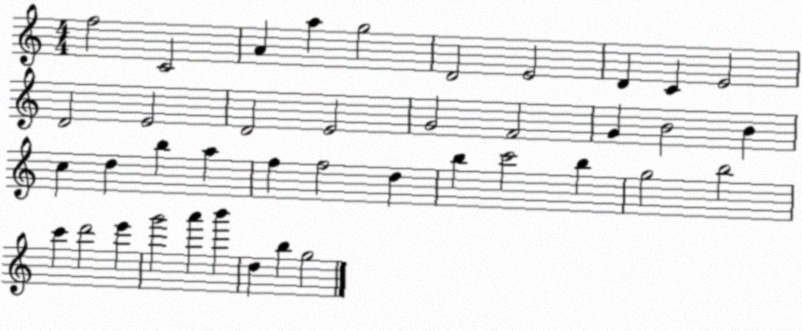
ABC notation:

X:1
T:
M:4/4
L:1/8
K:C
f4 C4 | A2 a2 g4 | D4 E4 | D2 C2 E4 |
D4 E4 | D4 E4 | G4 F4 | G2 B4 B2 |
c2 d2 b2 a2 | f2 f4 d2 | b2 c'4 b2 | g4 b4 |
c'2 d'4 e'2 | g'4 a'2 b'2 | d2 b2 g4 |]